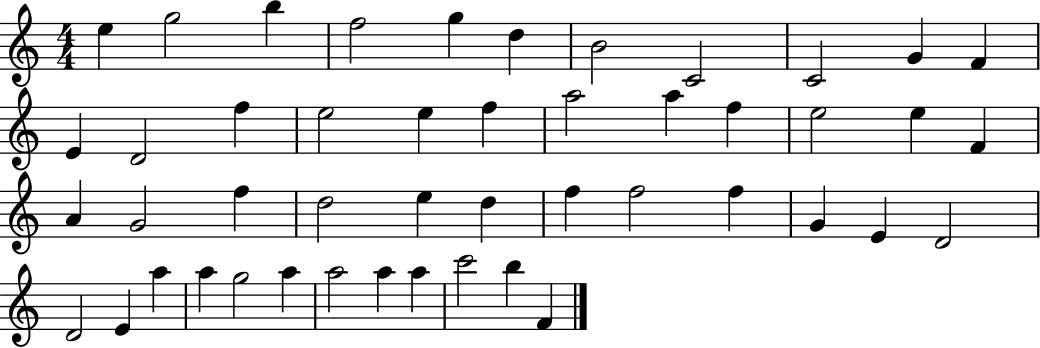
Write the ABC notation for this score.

X:1
T:
M:4/4
L:1/8
K:C
e2 g4 b2 | f4 g2 d2 | B4 C4 | C4 G2 F2 |
E2 D4 f2 | e4 e2 f2 | a4 a2 f2 | e4 e2 F2 |
A2 G4 f2 | d4 e2 d2 | f2 f4 f2 | G2 E2 D4 |
D4 E2 a2 | a2 g4 a2 | a4 a2 a2 | c'4 b2 F2 |]